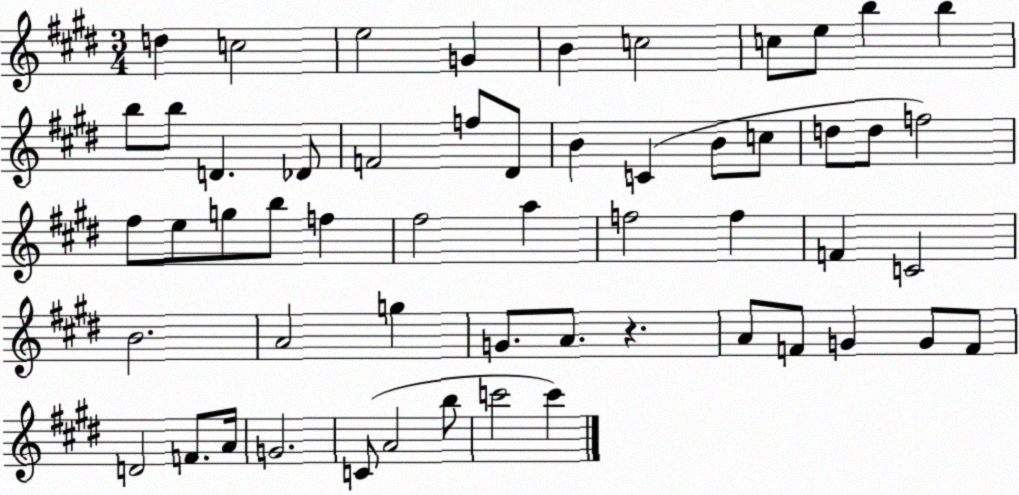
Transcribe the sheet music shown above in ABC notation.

X:1
T:
M:3/4
L:1/8
K:E
=d2 =c4 | e4 =G2 | B2 =c4 | =c e b2 b2 |
b b =D3 _D | =F4 =f D | B2 (=C2 B =c | =d =d =f4) |
f e =g b =f2 | f4 a2 | =f4 =f2 | =F2 =C4 |
B6 | A4 =g2 | =G3/2 A3/2 z3 | A =F =G2 =G =F |
=D4 =F3/2 A/2 | =G6 | (=C A4 b | =c'4 =c'2) |]